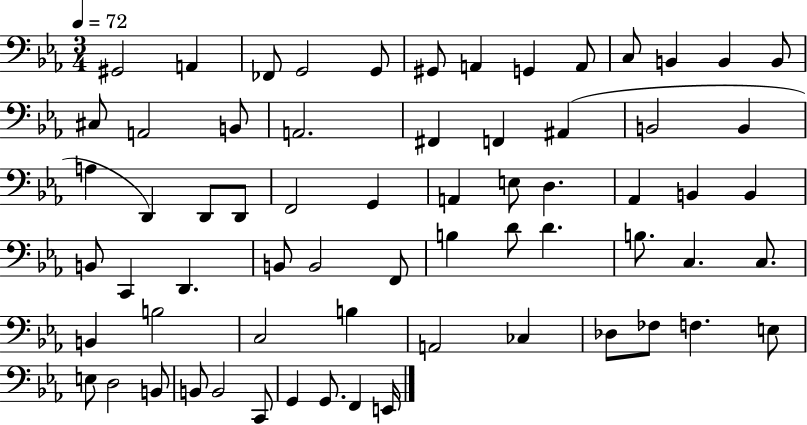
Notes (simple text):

G#2/h A2/q Fb2/e G2/h G2/e G#2/e A2/q G2/q A2/e C3/e B2/q B2/q B2/e C#3/e A2/h B2/e A2/h. F#2/q F2/q A#2/q B2/h B2/q A3/q D2/q D2/e D2/e F2/h G2/q A2/q E3/e D3/q. Ab2/q B2/q B2/q B2/e C2/q D2/q. B2/e B2/h F2/e B3/q D4/e D4/q. B3/e. C3/q. C3/e. B2/q B3/h C3/h B3/q A2/h Cb3/q Db3/e Fb3/e F3/q. E3/e E3/e D3/h B2/e B2/e B2/h C2/e G2/q G2/e. F2/q E2/s